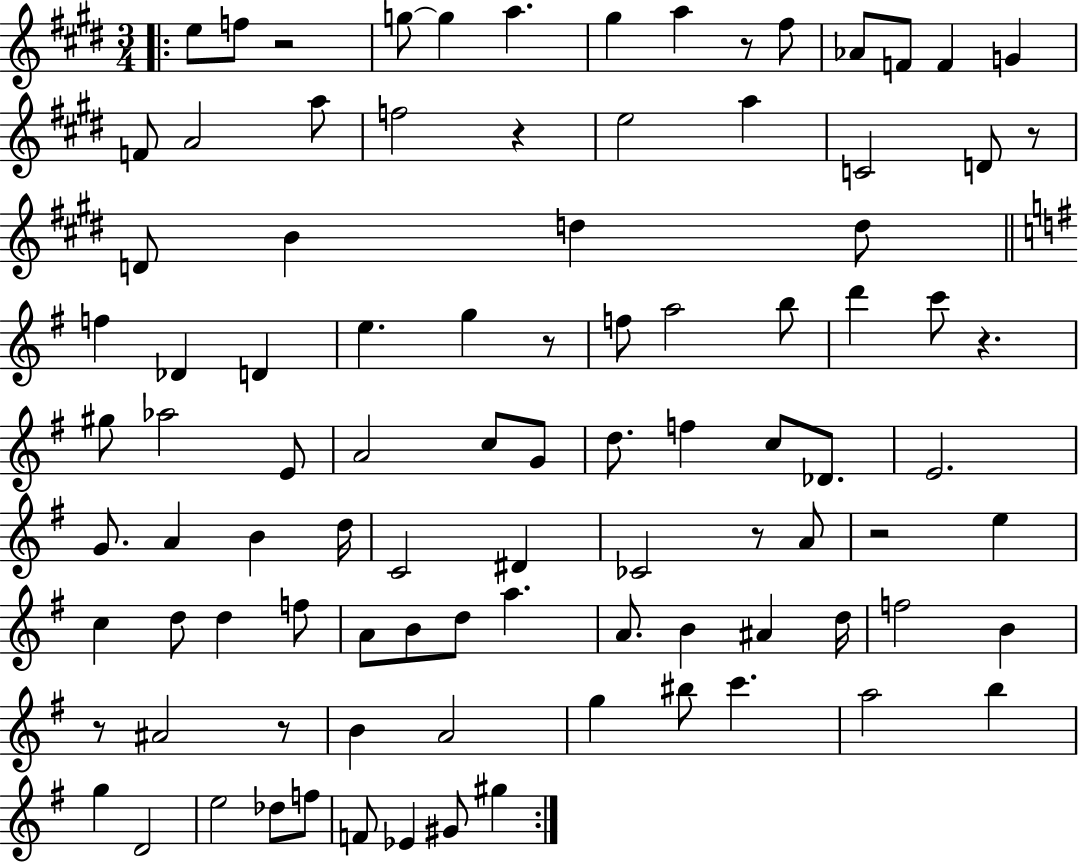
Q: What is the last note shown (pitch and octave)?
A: G#5